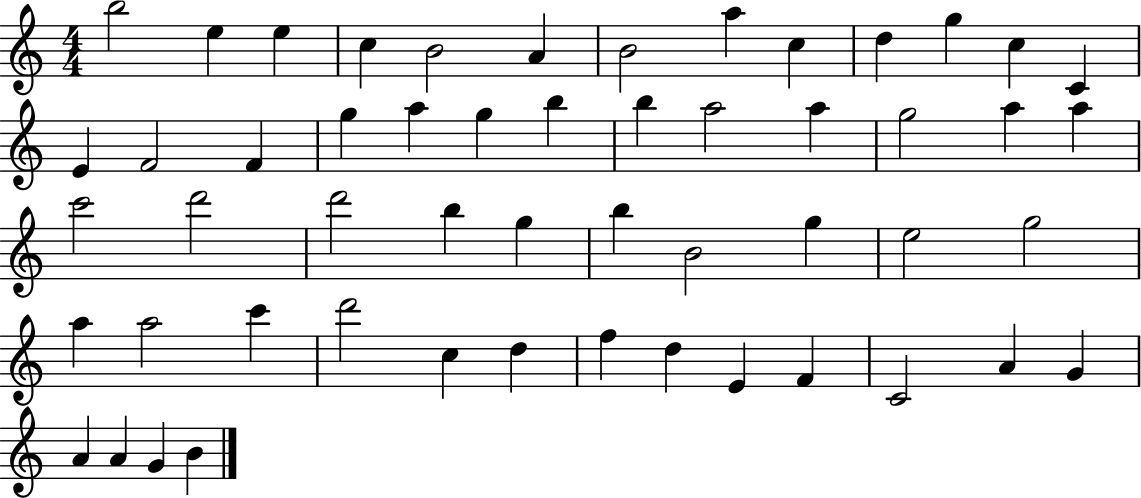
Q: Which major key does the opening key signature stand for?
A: C major